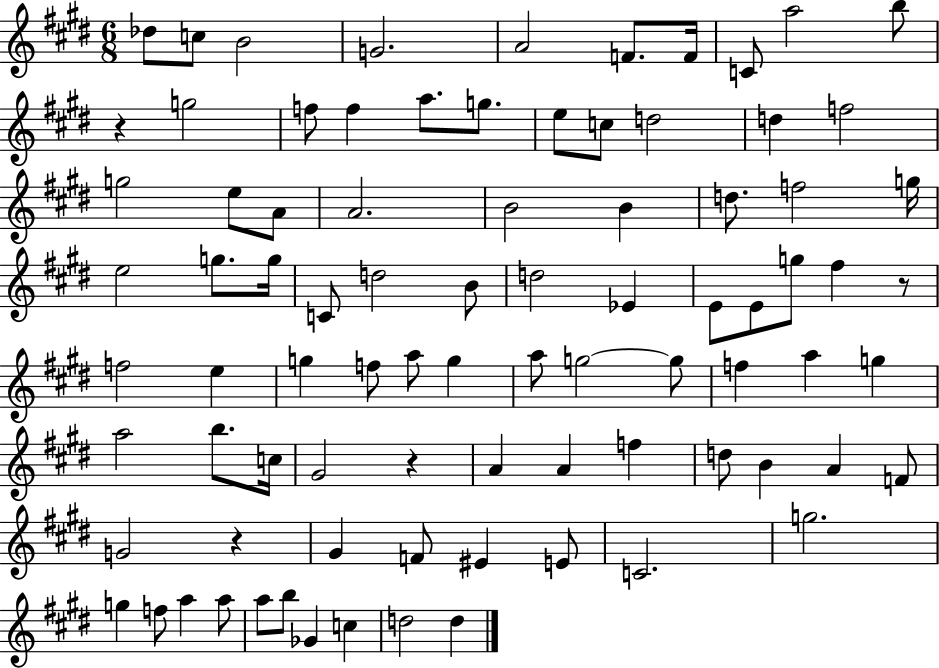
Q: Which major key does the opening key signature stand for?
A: E major